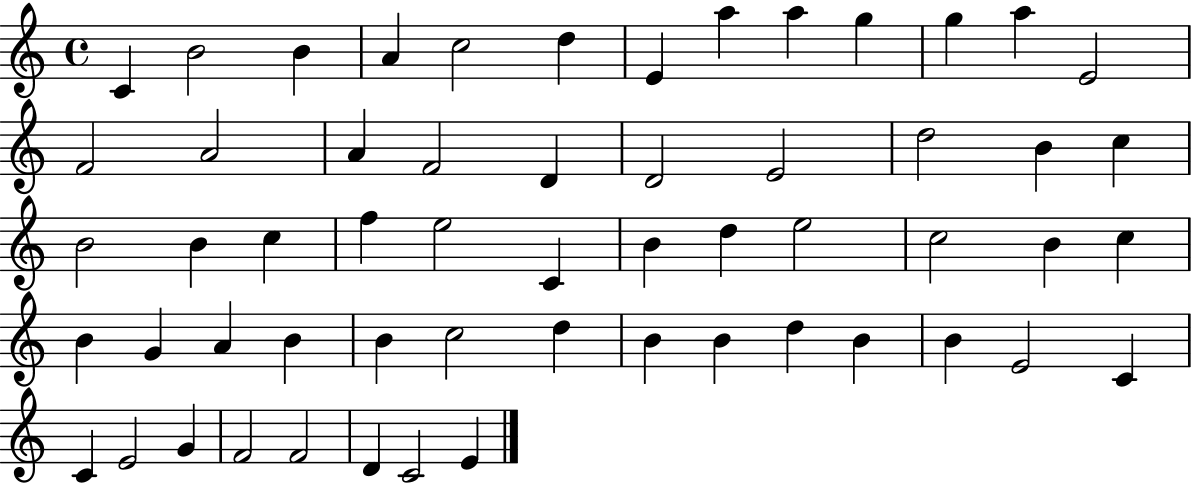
C4/q B4/h B4/q A4/q C5/h D5/q E4/q A5/q A5/q G5/q G5/q A5/q E4/h F4/h A4/h A4/q F4/h D4/q D4/h E4/h D5/h B4/q C5/q B4/h B4/q C5/q F5/q E5/h C4/q B4/q D5/q E5/h C5/h B4/q C5/q B4/q G4/q A4/q B4/q B4/q C5/h D5/q B4/q B4/q D5/q B4/q B4/q E4/h C4/q C4/q E4/h G4/q F4/h F4/h D4/q C4/h E4/q